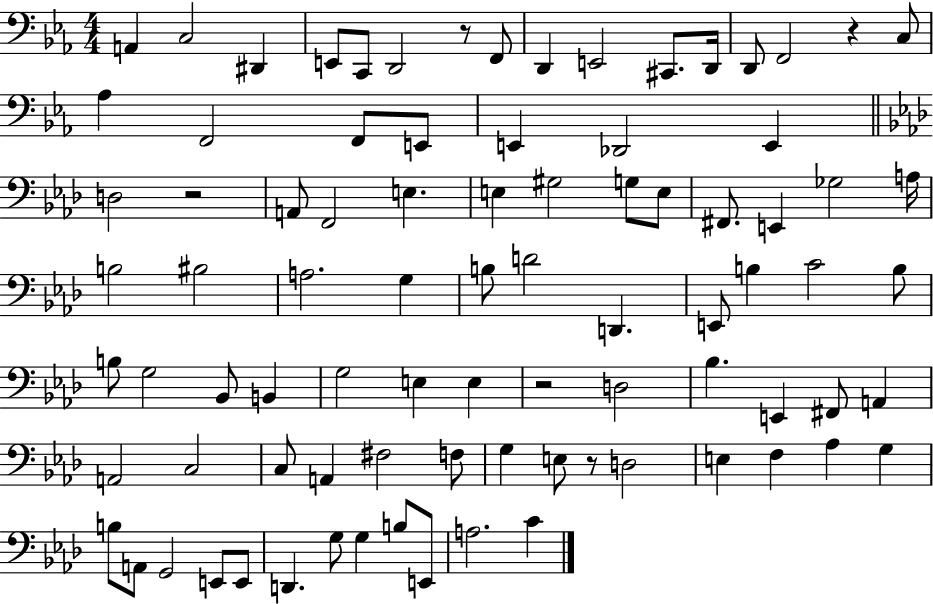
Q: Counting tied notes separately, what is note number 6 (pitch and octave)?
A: D2